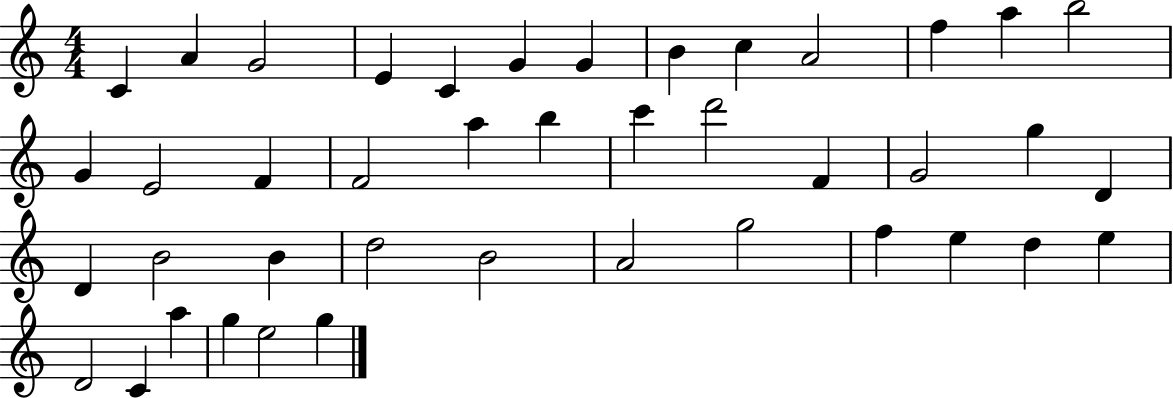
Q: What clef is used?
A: treble